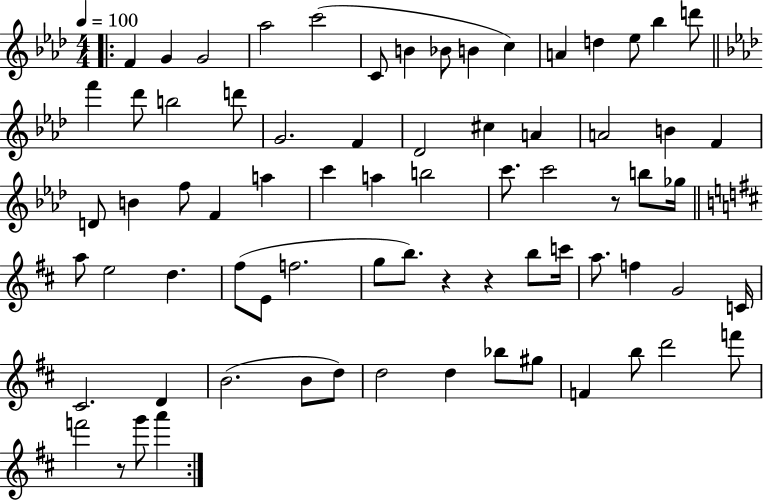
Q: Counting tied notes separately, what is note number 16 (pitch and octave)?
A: F6